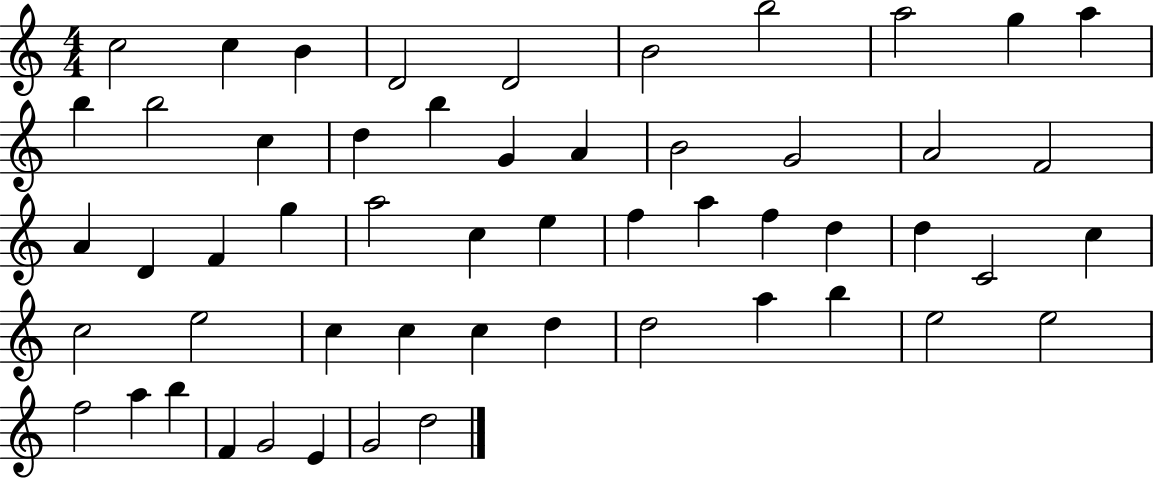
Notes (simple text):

C5/h C5/q B4/q D4/h D4/h B4/h B5/h A5/h G5/q A5/q B5/q B5/h C5/q D5/q B5/q G4/q A4/q B4/h G4/h A4/h F4/h A4/q D4/q F4/q G5/q A5/h C5/q E5/q F5/q A5/q F5/q D5/q D5/q C4/h C5/q C5/h E5/h C5/q C5/q C5/q D5/q D5/h A5/q B5/q E5/h E5/h F5/h A5/q B5/q F4/q G4/h E4/q G4/h D5/h